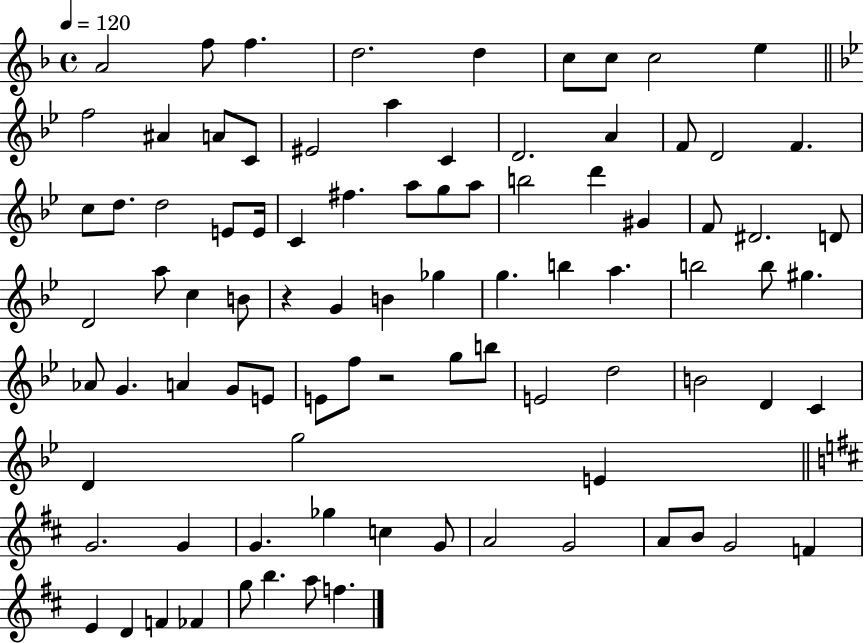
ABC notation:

X:1
T:
M:C
L:1/8
Q:1/4=120
K:F
A4 f f3 | d6 d2 | c c c4 e2 ||
K:Gm
f4 ^A2 =A C | ^E4 a2 C2 | D6 A2 | F D4 F3 |
c d3/2 d4 =E =E/2 | C2 ^f3 a g a | =b4 d'2 ^G2 | F ^D6 =D |
D4 a c2 =B | z2 G2 =B2 _g2 | g3 =b2 a3 | =b4 =b ^g3 |
_A G3 =A2 G =E | =E f z4 g =b | =E4 d4 | =B4 D2 C2 |
D2 g4 =E2 ||
K:Bm
G6 G2 | G3 _g2 =c2 =G | A4 G4 | A B G4 =F2 |
E2 D2 =F2 _F2 | g b3 a =f3 |]